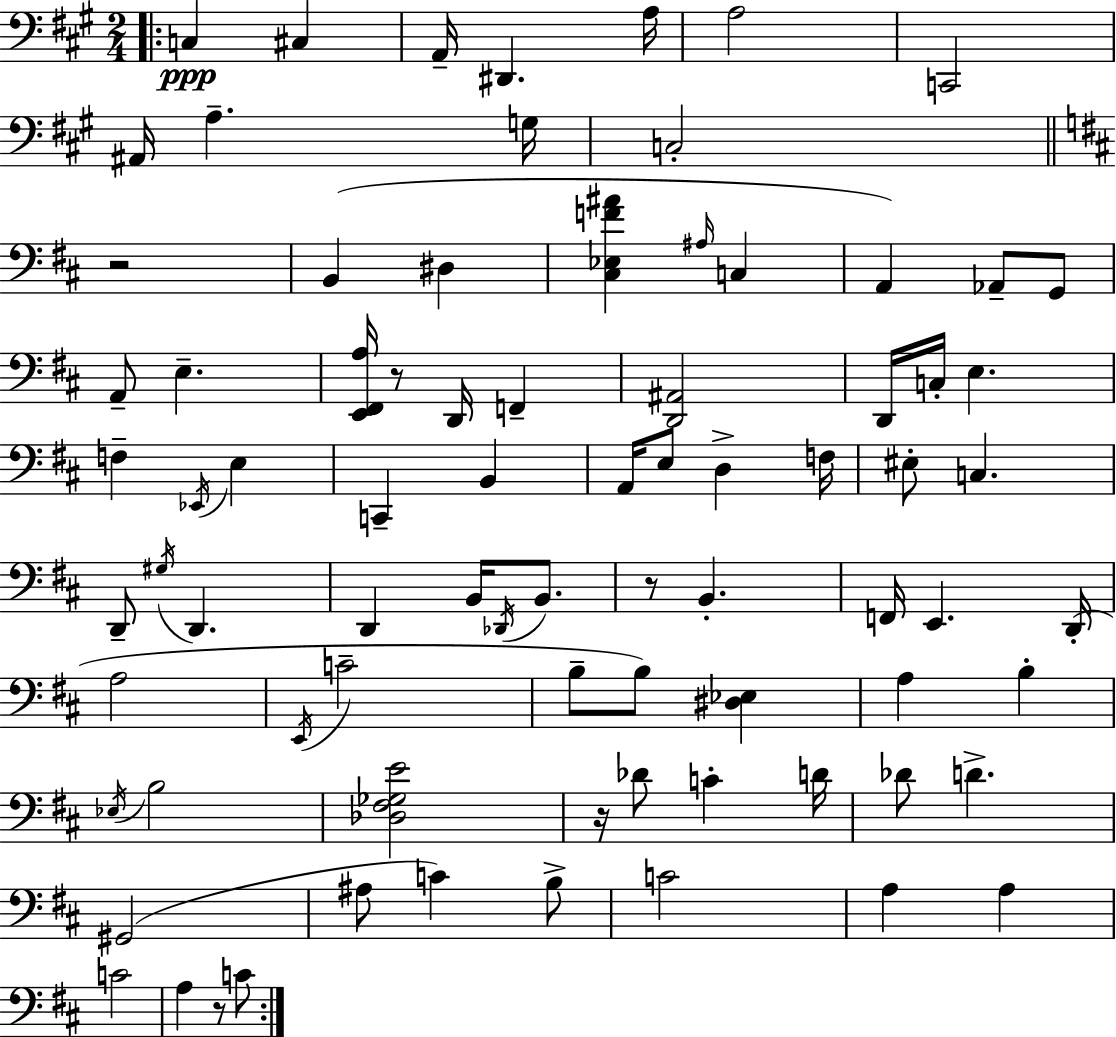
X:1
T:
M:2/4
L:1/8
K:A clef=bass
|: !ppp!=C,2 ^C,2 | !tenuto!A,,/2 ^D,,3 A,/2 | A,4 | =C,,4 |
^A,,/2 !tenuto!=A,3 =G,/2 | .=C,4 ||
K:D clef=bass
z4 | (B,,2 ^D,2 | [C,_E,=F^A]2 {^A,/2} =C,2 | A,,2) !tenuto!_A,, G,, |
!tenuto!A,, !tenuto!E,3 | [E,,F,,A,]/2 z D,,/2 !tenuto!=F,,2 | [D,,^A,,]4 | D,,/2 .=C,/2 E,3 |
!tenuto!=F,2 {/_E,,/2} =E,2 | !tenuto!=C,,2 B,,2 | A,,/2 E, !accent!D,2 =F,/2 | .^E, =C,3 |
!tenuto!D,, {/^G,/2} D,,3 | D,,2 B,,/2 {/_D,,/2} B,,3/2 | z .B,,3 | =F,,/2 E,,3 (.D,,/2 |
A,4 | {/E,,/2} !tenuto!=C4 | !tenuto!B, B,) [^D,_E,]2 | A,2 .B,2 |
{/_E,/2} B,4 | [_D,F,_G,E]4 | z/2 _D .=C2 =D/2 | _D !accent!=D3 |
(^G,,4 | ^A, =C2) !accent!B, | =C4 | A,2 A,2 |
=C4 | A,2 z =C :|